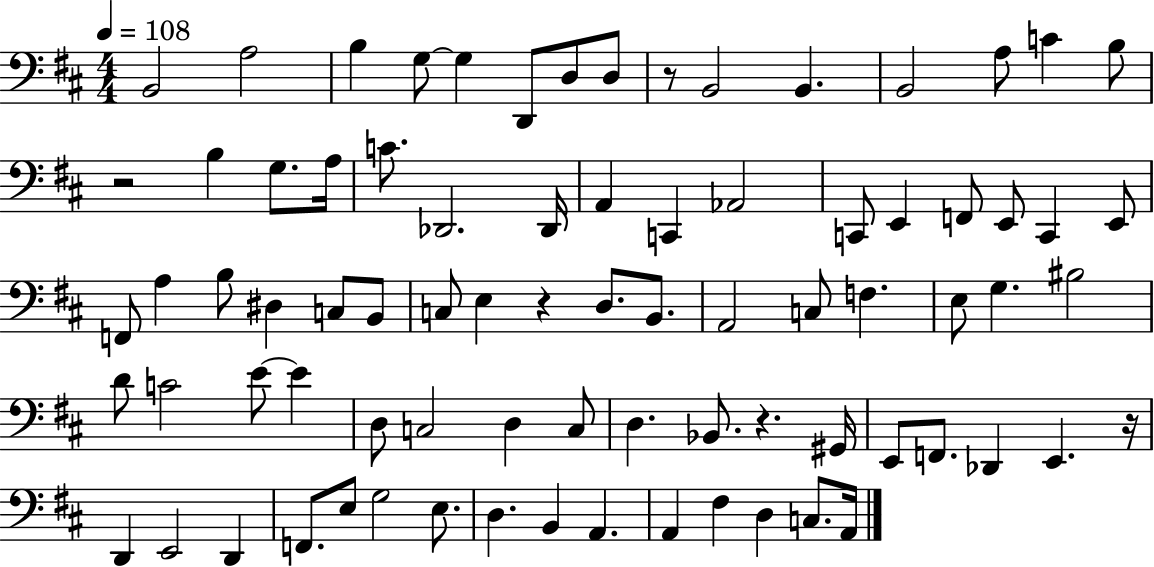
{
  \clef bass
  \numericTimeSignature
  \time 4/4
  \key d \major
  \tempo 4 = 108
  b,2 a2 | b4 g8~ g4 d,8 d8 d8 | r8 b,2 b,4. | b,2 a8 c'4 b8 | \break r2 b4 g8. a16 | c'8. des,2. des,16 | a,4 c,4 aes,2 | c,8 e,4 f,8 e,8 c,4 e,8 | \break f,8 a4 b8 dis4 c8 b,8 | c8 e4 r4 d8. b,8. | a,2 c8 f4. | e8 g4. bis2 | \break d'8 c'2 e'8~ e'4 | d8 c2 d4 c8 | d4. bes,8. r4. gis,16 | e,8 f,8. des,4 e,4. r16 | \break d,4 e,2 d,4 | f,8. e8 g2 e8. | d4. b,4 a,4. | a,4 fis4 d4 c8. a,16 | \break \bar "|."
}